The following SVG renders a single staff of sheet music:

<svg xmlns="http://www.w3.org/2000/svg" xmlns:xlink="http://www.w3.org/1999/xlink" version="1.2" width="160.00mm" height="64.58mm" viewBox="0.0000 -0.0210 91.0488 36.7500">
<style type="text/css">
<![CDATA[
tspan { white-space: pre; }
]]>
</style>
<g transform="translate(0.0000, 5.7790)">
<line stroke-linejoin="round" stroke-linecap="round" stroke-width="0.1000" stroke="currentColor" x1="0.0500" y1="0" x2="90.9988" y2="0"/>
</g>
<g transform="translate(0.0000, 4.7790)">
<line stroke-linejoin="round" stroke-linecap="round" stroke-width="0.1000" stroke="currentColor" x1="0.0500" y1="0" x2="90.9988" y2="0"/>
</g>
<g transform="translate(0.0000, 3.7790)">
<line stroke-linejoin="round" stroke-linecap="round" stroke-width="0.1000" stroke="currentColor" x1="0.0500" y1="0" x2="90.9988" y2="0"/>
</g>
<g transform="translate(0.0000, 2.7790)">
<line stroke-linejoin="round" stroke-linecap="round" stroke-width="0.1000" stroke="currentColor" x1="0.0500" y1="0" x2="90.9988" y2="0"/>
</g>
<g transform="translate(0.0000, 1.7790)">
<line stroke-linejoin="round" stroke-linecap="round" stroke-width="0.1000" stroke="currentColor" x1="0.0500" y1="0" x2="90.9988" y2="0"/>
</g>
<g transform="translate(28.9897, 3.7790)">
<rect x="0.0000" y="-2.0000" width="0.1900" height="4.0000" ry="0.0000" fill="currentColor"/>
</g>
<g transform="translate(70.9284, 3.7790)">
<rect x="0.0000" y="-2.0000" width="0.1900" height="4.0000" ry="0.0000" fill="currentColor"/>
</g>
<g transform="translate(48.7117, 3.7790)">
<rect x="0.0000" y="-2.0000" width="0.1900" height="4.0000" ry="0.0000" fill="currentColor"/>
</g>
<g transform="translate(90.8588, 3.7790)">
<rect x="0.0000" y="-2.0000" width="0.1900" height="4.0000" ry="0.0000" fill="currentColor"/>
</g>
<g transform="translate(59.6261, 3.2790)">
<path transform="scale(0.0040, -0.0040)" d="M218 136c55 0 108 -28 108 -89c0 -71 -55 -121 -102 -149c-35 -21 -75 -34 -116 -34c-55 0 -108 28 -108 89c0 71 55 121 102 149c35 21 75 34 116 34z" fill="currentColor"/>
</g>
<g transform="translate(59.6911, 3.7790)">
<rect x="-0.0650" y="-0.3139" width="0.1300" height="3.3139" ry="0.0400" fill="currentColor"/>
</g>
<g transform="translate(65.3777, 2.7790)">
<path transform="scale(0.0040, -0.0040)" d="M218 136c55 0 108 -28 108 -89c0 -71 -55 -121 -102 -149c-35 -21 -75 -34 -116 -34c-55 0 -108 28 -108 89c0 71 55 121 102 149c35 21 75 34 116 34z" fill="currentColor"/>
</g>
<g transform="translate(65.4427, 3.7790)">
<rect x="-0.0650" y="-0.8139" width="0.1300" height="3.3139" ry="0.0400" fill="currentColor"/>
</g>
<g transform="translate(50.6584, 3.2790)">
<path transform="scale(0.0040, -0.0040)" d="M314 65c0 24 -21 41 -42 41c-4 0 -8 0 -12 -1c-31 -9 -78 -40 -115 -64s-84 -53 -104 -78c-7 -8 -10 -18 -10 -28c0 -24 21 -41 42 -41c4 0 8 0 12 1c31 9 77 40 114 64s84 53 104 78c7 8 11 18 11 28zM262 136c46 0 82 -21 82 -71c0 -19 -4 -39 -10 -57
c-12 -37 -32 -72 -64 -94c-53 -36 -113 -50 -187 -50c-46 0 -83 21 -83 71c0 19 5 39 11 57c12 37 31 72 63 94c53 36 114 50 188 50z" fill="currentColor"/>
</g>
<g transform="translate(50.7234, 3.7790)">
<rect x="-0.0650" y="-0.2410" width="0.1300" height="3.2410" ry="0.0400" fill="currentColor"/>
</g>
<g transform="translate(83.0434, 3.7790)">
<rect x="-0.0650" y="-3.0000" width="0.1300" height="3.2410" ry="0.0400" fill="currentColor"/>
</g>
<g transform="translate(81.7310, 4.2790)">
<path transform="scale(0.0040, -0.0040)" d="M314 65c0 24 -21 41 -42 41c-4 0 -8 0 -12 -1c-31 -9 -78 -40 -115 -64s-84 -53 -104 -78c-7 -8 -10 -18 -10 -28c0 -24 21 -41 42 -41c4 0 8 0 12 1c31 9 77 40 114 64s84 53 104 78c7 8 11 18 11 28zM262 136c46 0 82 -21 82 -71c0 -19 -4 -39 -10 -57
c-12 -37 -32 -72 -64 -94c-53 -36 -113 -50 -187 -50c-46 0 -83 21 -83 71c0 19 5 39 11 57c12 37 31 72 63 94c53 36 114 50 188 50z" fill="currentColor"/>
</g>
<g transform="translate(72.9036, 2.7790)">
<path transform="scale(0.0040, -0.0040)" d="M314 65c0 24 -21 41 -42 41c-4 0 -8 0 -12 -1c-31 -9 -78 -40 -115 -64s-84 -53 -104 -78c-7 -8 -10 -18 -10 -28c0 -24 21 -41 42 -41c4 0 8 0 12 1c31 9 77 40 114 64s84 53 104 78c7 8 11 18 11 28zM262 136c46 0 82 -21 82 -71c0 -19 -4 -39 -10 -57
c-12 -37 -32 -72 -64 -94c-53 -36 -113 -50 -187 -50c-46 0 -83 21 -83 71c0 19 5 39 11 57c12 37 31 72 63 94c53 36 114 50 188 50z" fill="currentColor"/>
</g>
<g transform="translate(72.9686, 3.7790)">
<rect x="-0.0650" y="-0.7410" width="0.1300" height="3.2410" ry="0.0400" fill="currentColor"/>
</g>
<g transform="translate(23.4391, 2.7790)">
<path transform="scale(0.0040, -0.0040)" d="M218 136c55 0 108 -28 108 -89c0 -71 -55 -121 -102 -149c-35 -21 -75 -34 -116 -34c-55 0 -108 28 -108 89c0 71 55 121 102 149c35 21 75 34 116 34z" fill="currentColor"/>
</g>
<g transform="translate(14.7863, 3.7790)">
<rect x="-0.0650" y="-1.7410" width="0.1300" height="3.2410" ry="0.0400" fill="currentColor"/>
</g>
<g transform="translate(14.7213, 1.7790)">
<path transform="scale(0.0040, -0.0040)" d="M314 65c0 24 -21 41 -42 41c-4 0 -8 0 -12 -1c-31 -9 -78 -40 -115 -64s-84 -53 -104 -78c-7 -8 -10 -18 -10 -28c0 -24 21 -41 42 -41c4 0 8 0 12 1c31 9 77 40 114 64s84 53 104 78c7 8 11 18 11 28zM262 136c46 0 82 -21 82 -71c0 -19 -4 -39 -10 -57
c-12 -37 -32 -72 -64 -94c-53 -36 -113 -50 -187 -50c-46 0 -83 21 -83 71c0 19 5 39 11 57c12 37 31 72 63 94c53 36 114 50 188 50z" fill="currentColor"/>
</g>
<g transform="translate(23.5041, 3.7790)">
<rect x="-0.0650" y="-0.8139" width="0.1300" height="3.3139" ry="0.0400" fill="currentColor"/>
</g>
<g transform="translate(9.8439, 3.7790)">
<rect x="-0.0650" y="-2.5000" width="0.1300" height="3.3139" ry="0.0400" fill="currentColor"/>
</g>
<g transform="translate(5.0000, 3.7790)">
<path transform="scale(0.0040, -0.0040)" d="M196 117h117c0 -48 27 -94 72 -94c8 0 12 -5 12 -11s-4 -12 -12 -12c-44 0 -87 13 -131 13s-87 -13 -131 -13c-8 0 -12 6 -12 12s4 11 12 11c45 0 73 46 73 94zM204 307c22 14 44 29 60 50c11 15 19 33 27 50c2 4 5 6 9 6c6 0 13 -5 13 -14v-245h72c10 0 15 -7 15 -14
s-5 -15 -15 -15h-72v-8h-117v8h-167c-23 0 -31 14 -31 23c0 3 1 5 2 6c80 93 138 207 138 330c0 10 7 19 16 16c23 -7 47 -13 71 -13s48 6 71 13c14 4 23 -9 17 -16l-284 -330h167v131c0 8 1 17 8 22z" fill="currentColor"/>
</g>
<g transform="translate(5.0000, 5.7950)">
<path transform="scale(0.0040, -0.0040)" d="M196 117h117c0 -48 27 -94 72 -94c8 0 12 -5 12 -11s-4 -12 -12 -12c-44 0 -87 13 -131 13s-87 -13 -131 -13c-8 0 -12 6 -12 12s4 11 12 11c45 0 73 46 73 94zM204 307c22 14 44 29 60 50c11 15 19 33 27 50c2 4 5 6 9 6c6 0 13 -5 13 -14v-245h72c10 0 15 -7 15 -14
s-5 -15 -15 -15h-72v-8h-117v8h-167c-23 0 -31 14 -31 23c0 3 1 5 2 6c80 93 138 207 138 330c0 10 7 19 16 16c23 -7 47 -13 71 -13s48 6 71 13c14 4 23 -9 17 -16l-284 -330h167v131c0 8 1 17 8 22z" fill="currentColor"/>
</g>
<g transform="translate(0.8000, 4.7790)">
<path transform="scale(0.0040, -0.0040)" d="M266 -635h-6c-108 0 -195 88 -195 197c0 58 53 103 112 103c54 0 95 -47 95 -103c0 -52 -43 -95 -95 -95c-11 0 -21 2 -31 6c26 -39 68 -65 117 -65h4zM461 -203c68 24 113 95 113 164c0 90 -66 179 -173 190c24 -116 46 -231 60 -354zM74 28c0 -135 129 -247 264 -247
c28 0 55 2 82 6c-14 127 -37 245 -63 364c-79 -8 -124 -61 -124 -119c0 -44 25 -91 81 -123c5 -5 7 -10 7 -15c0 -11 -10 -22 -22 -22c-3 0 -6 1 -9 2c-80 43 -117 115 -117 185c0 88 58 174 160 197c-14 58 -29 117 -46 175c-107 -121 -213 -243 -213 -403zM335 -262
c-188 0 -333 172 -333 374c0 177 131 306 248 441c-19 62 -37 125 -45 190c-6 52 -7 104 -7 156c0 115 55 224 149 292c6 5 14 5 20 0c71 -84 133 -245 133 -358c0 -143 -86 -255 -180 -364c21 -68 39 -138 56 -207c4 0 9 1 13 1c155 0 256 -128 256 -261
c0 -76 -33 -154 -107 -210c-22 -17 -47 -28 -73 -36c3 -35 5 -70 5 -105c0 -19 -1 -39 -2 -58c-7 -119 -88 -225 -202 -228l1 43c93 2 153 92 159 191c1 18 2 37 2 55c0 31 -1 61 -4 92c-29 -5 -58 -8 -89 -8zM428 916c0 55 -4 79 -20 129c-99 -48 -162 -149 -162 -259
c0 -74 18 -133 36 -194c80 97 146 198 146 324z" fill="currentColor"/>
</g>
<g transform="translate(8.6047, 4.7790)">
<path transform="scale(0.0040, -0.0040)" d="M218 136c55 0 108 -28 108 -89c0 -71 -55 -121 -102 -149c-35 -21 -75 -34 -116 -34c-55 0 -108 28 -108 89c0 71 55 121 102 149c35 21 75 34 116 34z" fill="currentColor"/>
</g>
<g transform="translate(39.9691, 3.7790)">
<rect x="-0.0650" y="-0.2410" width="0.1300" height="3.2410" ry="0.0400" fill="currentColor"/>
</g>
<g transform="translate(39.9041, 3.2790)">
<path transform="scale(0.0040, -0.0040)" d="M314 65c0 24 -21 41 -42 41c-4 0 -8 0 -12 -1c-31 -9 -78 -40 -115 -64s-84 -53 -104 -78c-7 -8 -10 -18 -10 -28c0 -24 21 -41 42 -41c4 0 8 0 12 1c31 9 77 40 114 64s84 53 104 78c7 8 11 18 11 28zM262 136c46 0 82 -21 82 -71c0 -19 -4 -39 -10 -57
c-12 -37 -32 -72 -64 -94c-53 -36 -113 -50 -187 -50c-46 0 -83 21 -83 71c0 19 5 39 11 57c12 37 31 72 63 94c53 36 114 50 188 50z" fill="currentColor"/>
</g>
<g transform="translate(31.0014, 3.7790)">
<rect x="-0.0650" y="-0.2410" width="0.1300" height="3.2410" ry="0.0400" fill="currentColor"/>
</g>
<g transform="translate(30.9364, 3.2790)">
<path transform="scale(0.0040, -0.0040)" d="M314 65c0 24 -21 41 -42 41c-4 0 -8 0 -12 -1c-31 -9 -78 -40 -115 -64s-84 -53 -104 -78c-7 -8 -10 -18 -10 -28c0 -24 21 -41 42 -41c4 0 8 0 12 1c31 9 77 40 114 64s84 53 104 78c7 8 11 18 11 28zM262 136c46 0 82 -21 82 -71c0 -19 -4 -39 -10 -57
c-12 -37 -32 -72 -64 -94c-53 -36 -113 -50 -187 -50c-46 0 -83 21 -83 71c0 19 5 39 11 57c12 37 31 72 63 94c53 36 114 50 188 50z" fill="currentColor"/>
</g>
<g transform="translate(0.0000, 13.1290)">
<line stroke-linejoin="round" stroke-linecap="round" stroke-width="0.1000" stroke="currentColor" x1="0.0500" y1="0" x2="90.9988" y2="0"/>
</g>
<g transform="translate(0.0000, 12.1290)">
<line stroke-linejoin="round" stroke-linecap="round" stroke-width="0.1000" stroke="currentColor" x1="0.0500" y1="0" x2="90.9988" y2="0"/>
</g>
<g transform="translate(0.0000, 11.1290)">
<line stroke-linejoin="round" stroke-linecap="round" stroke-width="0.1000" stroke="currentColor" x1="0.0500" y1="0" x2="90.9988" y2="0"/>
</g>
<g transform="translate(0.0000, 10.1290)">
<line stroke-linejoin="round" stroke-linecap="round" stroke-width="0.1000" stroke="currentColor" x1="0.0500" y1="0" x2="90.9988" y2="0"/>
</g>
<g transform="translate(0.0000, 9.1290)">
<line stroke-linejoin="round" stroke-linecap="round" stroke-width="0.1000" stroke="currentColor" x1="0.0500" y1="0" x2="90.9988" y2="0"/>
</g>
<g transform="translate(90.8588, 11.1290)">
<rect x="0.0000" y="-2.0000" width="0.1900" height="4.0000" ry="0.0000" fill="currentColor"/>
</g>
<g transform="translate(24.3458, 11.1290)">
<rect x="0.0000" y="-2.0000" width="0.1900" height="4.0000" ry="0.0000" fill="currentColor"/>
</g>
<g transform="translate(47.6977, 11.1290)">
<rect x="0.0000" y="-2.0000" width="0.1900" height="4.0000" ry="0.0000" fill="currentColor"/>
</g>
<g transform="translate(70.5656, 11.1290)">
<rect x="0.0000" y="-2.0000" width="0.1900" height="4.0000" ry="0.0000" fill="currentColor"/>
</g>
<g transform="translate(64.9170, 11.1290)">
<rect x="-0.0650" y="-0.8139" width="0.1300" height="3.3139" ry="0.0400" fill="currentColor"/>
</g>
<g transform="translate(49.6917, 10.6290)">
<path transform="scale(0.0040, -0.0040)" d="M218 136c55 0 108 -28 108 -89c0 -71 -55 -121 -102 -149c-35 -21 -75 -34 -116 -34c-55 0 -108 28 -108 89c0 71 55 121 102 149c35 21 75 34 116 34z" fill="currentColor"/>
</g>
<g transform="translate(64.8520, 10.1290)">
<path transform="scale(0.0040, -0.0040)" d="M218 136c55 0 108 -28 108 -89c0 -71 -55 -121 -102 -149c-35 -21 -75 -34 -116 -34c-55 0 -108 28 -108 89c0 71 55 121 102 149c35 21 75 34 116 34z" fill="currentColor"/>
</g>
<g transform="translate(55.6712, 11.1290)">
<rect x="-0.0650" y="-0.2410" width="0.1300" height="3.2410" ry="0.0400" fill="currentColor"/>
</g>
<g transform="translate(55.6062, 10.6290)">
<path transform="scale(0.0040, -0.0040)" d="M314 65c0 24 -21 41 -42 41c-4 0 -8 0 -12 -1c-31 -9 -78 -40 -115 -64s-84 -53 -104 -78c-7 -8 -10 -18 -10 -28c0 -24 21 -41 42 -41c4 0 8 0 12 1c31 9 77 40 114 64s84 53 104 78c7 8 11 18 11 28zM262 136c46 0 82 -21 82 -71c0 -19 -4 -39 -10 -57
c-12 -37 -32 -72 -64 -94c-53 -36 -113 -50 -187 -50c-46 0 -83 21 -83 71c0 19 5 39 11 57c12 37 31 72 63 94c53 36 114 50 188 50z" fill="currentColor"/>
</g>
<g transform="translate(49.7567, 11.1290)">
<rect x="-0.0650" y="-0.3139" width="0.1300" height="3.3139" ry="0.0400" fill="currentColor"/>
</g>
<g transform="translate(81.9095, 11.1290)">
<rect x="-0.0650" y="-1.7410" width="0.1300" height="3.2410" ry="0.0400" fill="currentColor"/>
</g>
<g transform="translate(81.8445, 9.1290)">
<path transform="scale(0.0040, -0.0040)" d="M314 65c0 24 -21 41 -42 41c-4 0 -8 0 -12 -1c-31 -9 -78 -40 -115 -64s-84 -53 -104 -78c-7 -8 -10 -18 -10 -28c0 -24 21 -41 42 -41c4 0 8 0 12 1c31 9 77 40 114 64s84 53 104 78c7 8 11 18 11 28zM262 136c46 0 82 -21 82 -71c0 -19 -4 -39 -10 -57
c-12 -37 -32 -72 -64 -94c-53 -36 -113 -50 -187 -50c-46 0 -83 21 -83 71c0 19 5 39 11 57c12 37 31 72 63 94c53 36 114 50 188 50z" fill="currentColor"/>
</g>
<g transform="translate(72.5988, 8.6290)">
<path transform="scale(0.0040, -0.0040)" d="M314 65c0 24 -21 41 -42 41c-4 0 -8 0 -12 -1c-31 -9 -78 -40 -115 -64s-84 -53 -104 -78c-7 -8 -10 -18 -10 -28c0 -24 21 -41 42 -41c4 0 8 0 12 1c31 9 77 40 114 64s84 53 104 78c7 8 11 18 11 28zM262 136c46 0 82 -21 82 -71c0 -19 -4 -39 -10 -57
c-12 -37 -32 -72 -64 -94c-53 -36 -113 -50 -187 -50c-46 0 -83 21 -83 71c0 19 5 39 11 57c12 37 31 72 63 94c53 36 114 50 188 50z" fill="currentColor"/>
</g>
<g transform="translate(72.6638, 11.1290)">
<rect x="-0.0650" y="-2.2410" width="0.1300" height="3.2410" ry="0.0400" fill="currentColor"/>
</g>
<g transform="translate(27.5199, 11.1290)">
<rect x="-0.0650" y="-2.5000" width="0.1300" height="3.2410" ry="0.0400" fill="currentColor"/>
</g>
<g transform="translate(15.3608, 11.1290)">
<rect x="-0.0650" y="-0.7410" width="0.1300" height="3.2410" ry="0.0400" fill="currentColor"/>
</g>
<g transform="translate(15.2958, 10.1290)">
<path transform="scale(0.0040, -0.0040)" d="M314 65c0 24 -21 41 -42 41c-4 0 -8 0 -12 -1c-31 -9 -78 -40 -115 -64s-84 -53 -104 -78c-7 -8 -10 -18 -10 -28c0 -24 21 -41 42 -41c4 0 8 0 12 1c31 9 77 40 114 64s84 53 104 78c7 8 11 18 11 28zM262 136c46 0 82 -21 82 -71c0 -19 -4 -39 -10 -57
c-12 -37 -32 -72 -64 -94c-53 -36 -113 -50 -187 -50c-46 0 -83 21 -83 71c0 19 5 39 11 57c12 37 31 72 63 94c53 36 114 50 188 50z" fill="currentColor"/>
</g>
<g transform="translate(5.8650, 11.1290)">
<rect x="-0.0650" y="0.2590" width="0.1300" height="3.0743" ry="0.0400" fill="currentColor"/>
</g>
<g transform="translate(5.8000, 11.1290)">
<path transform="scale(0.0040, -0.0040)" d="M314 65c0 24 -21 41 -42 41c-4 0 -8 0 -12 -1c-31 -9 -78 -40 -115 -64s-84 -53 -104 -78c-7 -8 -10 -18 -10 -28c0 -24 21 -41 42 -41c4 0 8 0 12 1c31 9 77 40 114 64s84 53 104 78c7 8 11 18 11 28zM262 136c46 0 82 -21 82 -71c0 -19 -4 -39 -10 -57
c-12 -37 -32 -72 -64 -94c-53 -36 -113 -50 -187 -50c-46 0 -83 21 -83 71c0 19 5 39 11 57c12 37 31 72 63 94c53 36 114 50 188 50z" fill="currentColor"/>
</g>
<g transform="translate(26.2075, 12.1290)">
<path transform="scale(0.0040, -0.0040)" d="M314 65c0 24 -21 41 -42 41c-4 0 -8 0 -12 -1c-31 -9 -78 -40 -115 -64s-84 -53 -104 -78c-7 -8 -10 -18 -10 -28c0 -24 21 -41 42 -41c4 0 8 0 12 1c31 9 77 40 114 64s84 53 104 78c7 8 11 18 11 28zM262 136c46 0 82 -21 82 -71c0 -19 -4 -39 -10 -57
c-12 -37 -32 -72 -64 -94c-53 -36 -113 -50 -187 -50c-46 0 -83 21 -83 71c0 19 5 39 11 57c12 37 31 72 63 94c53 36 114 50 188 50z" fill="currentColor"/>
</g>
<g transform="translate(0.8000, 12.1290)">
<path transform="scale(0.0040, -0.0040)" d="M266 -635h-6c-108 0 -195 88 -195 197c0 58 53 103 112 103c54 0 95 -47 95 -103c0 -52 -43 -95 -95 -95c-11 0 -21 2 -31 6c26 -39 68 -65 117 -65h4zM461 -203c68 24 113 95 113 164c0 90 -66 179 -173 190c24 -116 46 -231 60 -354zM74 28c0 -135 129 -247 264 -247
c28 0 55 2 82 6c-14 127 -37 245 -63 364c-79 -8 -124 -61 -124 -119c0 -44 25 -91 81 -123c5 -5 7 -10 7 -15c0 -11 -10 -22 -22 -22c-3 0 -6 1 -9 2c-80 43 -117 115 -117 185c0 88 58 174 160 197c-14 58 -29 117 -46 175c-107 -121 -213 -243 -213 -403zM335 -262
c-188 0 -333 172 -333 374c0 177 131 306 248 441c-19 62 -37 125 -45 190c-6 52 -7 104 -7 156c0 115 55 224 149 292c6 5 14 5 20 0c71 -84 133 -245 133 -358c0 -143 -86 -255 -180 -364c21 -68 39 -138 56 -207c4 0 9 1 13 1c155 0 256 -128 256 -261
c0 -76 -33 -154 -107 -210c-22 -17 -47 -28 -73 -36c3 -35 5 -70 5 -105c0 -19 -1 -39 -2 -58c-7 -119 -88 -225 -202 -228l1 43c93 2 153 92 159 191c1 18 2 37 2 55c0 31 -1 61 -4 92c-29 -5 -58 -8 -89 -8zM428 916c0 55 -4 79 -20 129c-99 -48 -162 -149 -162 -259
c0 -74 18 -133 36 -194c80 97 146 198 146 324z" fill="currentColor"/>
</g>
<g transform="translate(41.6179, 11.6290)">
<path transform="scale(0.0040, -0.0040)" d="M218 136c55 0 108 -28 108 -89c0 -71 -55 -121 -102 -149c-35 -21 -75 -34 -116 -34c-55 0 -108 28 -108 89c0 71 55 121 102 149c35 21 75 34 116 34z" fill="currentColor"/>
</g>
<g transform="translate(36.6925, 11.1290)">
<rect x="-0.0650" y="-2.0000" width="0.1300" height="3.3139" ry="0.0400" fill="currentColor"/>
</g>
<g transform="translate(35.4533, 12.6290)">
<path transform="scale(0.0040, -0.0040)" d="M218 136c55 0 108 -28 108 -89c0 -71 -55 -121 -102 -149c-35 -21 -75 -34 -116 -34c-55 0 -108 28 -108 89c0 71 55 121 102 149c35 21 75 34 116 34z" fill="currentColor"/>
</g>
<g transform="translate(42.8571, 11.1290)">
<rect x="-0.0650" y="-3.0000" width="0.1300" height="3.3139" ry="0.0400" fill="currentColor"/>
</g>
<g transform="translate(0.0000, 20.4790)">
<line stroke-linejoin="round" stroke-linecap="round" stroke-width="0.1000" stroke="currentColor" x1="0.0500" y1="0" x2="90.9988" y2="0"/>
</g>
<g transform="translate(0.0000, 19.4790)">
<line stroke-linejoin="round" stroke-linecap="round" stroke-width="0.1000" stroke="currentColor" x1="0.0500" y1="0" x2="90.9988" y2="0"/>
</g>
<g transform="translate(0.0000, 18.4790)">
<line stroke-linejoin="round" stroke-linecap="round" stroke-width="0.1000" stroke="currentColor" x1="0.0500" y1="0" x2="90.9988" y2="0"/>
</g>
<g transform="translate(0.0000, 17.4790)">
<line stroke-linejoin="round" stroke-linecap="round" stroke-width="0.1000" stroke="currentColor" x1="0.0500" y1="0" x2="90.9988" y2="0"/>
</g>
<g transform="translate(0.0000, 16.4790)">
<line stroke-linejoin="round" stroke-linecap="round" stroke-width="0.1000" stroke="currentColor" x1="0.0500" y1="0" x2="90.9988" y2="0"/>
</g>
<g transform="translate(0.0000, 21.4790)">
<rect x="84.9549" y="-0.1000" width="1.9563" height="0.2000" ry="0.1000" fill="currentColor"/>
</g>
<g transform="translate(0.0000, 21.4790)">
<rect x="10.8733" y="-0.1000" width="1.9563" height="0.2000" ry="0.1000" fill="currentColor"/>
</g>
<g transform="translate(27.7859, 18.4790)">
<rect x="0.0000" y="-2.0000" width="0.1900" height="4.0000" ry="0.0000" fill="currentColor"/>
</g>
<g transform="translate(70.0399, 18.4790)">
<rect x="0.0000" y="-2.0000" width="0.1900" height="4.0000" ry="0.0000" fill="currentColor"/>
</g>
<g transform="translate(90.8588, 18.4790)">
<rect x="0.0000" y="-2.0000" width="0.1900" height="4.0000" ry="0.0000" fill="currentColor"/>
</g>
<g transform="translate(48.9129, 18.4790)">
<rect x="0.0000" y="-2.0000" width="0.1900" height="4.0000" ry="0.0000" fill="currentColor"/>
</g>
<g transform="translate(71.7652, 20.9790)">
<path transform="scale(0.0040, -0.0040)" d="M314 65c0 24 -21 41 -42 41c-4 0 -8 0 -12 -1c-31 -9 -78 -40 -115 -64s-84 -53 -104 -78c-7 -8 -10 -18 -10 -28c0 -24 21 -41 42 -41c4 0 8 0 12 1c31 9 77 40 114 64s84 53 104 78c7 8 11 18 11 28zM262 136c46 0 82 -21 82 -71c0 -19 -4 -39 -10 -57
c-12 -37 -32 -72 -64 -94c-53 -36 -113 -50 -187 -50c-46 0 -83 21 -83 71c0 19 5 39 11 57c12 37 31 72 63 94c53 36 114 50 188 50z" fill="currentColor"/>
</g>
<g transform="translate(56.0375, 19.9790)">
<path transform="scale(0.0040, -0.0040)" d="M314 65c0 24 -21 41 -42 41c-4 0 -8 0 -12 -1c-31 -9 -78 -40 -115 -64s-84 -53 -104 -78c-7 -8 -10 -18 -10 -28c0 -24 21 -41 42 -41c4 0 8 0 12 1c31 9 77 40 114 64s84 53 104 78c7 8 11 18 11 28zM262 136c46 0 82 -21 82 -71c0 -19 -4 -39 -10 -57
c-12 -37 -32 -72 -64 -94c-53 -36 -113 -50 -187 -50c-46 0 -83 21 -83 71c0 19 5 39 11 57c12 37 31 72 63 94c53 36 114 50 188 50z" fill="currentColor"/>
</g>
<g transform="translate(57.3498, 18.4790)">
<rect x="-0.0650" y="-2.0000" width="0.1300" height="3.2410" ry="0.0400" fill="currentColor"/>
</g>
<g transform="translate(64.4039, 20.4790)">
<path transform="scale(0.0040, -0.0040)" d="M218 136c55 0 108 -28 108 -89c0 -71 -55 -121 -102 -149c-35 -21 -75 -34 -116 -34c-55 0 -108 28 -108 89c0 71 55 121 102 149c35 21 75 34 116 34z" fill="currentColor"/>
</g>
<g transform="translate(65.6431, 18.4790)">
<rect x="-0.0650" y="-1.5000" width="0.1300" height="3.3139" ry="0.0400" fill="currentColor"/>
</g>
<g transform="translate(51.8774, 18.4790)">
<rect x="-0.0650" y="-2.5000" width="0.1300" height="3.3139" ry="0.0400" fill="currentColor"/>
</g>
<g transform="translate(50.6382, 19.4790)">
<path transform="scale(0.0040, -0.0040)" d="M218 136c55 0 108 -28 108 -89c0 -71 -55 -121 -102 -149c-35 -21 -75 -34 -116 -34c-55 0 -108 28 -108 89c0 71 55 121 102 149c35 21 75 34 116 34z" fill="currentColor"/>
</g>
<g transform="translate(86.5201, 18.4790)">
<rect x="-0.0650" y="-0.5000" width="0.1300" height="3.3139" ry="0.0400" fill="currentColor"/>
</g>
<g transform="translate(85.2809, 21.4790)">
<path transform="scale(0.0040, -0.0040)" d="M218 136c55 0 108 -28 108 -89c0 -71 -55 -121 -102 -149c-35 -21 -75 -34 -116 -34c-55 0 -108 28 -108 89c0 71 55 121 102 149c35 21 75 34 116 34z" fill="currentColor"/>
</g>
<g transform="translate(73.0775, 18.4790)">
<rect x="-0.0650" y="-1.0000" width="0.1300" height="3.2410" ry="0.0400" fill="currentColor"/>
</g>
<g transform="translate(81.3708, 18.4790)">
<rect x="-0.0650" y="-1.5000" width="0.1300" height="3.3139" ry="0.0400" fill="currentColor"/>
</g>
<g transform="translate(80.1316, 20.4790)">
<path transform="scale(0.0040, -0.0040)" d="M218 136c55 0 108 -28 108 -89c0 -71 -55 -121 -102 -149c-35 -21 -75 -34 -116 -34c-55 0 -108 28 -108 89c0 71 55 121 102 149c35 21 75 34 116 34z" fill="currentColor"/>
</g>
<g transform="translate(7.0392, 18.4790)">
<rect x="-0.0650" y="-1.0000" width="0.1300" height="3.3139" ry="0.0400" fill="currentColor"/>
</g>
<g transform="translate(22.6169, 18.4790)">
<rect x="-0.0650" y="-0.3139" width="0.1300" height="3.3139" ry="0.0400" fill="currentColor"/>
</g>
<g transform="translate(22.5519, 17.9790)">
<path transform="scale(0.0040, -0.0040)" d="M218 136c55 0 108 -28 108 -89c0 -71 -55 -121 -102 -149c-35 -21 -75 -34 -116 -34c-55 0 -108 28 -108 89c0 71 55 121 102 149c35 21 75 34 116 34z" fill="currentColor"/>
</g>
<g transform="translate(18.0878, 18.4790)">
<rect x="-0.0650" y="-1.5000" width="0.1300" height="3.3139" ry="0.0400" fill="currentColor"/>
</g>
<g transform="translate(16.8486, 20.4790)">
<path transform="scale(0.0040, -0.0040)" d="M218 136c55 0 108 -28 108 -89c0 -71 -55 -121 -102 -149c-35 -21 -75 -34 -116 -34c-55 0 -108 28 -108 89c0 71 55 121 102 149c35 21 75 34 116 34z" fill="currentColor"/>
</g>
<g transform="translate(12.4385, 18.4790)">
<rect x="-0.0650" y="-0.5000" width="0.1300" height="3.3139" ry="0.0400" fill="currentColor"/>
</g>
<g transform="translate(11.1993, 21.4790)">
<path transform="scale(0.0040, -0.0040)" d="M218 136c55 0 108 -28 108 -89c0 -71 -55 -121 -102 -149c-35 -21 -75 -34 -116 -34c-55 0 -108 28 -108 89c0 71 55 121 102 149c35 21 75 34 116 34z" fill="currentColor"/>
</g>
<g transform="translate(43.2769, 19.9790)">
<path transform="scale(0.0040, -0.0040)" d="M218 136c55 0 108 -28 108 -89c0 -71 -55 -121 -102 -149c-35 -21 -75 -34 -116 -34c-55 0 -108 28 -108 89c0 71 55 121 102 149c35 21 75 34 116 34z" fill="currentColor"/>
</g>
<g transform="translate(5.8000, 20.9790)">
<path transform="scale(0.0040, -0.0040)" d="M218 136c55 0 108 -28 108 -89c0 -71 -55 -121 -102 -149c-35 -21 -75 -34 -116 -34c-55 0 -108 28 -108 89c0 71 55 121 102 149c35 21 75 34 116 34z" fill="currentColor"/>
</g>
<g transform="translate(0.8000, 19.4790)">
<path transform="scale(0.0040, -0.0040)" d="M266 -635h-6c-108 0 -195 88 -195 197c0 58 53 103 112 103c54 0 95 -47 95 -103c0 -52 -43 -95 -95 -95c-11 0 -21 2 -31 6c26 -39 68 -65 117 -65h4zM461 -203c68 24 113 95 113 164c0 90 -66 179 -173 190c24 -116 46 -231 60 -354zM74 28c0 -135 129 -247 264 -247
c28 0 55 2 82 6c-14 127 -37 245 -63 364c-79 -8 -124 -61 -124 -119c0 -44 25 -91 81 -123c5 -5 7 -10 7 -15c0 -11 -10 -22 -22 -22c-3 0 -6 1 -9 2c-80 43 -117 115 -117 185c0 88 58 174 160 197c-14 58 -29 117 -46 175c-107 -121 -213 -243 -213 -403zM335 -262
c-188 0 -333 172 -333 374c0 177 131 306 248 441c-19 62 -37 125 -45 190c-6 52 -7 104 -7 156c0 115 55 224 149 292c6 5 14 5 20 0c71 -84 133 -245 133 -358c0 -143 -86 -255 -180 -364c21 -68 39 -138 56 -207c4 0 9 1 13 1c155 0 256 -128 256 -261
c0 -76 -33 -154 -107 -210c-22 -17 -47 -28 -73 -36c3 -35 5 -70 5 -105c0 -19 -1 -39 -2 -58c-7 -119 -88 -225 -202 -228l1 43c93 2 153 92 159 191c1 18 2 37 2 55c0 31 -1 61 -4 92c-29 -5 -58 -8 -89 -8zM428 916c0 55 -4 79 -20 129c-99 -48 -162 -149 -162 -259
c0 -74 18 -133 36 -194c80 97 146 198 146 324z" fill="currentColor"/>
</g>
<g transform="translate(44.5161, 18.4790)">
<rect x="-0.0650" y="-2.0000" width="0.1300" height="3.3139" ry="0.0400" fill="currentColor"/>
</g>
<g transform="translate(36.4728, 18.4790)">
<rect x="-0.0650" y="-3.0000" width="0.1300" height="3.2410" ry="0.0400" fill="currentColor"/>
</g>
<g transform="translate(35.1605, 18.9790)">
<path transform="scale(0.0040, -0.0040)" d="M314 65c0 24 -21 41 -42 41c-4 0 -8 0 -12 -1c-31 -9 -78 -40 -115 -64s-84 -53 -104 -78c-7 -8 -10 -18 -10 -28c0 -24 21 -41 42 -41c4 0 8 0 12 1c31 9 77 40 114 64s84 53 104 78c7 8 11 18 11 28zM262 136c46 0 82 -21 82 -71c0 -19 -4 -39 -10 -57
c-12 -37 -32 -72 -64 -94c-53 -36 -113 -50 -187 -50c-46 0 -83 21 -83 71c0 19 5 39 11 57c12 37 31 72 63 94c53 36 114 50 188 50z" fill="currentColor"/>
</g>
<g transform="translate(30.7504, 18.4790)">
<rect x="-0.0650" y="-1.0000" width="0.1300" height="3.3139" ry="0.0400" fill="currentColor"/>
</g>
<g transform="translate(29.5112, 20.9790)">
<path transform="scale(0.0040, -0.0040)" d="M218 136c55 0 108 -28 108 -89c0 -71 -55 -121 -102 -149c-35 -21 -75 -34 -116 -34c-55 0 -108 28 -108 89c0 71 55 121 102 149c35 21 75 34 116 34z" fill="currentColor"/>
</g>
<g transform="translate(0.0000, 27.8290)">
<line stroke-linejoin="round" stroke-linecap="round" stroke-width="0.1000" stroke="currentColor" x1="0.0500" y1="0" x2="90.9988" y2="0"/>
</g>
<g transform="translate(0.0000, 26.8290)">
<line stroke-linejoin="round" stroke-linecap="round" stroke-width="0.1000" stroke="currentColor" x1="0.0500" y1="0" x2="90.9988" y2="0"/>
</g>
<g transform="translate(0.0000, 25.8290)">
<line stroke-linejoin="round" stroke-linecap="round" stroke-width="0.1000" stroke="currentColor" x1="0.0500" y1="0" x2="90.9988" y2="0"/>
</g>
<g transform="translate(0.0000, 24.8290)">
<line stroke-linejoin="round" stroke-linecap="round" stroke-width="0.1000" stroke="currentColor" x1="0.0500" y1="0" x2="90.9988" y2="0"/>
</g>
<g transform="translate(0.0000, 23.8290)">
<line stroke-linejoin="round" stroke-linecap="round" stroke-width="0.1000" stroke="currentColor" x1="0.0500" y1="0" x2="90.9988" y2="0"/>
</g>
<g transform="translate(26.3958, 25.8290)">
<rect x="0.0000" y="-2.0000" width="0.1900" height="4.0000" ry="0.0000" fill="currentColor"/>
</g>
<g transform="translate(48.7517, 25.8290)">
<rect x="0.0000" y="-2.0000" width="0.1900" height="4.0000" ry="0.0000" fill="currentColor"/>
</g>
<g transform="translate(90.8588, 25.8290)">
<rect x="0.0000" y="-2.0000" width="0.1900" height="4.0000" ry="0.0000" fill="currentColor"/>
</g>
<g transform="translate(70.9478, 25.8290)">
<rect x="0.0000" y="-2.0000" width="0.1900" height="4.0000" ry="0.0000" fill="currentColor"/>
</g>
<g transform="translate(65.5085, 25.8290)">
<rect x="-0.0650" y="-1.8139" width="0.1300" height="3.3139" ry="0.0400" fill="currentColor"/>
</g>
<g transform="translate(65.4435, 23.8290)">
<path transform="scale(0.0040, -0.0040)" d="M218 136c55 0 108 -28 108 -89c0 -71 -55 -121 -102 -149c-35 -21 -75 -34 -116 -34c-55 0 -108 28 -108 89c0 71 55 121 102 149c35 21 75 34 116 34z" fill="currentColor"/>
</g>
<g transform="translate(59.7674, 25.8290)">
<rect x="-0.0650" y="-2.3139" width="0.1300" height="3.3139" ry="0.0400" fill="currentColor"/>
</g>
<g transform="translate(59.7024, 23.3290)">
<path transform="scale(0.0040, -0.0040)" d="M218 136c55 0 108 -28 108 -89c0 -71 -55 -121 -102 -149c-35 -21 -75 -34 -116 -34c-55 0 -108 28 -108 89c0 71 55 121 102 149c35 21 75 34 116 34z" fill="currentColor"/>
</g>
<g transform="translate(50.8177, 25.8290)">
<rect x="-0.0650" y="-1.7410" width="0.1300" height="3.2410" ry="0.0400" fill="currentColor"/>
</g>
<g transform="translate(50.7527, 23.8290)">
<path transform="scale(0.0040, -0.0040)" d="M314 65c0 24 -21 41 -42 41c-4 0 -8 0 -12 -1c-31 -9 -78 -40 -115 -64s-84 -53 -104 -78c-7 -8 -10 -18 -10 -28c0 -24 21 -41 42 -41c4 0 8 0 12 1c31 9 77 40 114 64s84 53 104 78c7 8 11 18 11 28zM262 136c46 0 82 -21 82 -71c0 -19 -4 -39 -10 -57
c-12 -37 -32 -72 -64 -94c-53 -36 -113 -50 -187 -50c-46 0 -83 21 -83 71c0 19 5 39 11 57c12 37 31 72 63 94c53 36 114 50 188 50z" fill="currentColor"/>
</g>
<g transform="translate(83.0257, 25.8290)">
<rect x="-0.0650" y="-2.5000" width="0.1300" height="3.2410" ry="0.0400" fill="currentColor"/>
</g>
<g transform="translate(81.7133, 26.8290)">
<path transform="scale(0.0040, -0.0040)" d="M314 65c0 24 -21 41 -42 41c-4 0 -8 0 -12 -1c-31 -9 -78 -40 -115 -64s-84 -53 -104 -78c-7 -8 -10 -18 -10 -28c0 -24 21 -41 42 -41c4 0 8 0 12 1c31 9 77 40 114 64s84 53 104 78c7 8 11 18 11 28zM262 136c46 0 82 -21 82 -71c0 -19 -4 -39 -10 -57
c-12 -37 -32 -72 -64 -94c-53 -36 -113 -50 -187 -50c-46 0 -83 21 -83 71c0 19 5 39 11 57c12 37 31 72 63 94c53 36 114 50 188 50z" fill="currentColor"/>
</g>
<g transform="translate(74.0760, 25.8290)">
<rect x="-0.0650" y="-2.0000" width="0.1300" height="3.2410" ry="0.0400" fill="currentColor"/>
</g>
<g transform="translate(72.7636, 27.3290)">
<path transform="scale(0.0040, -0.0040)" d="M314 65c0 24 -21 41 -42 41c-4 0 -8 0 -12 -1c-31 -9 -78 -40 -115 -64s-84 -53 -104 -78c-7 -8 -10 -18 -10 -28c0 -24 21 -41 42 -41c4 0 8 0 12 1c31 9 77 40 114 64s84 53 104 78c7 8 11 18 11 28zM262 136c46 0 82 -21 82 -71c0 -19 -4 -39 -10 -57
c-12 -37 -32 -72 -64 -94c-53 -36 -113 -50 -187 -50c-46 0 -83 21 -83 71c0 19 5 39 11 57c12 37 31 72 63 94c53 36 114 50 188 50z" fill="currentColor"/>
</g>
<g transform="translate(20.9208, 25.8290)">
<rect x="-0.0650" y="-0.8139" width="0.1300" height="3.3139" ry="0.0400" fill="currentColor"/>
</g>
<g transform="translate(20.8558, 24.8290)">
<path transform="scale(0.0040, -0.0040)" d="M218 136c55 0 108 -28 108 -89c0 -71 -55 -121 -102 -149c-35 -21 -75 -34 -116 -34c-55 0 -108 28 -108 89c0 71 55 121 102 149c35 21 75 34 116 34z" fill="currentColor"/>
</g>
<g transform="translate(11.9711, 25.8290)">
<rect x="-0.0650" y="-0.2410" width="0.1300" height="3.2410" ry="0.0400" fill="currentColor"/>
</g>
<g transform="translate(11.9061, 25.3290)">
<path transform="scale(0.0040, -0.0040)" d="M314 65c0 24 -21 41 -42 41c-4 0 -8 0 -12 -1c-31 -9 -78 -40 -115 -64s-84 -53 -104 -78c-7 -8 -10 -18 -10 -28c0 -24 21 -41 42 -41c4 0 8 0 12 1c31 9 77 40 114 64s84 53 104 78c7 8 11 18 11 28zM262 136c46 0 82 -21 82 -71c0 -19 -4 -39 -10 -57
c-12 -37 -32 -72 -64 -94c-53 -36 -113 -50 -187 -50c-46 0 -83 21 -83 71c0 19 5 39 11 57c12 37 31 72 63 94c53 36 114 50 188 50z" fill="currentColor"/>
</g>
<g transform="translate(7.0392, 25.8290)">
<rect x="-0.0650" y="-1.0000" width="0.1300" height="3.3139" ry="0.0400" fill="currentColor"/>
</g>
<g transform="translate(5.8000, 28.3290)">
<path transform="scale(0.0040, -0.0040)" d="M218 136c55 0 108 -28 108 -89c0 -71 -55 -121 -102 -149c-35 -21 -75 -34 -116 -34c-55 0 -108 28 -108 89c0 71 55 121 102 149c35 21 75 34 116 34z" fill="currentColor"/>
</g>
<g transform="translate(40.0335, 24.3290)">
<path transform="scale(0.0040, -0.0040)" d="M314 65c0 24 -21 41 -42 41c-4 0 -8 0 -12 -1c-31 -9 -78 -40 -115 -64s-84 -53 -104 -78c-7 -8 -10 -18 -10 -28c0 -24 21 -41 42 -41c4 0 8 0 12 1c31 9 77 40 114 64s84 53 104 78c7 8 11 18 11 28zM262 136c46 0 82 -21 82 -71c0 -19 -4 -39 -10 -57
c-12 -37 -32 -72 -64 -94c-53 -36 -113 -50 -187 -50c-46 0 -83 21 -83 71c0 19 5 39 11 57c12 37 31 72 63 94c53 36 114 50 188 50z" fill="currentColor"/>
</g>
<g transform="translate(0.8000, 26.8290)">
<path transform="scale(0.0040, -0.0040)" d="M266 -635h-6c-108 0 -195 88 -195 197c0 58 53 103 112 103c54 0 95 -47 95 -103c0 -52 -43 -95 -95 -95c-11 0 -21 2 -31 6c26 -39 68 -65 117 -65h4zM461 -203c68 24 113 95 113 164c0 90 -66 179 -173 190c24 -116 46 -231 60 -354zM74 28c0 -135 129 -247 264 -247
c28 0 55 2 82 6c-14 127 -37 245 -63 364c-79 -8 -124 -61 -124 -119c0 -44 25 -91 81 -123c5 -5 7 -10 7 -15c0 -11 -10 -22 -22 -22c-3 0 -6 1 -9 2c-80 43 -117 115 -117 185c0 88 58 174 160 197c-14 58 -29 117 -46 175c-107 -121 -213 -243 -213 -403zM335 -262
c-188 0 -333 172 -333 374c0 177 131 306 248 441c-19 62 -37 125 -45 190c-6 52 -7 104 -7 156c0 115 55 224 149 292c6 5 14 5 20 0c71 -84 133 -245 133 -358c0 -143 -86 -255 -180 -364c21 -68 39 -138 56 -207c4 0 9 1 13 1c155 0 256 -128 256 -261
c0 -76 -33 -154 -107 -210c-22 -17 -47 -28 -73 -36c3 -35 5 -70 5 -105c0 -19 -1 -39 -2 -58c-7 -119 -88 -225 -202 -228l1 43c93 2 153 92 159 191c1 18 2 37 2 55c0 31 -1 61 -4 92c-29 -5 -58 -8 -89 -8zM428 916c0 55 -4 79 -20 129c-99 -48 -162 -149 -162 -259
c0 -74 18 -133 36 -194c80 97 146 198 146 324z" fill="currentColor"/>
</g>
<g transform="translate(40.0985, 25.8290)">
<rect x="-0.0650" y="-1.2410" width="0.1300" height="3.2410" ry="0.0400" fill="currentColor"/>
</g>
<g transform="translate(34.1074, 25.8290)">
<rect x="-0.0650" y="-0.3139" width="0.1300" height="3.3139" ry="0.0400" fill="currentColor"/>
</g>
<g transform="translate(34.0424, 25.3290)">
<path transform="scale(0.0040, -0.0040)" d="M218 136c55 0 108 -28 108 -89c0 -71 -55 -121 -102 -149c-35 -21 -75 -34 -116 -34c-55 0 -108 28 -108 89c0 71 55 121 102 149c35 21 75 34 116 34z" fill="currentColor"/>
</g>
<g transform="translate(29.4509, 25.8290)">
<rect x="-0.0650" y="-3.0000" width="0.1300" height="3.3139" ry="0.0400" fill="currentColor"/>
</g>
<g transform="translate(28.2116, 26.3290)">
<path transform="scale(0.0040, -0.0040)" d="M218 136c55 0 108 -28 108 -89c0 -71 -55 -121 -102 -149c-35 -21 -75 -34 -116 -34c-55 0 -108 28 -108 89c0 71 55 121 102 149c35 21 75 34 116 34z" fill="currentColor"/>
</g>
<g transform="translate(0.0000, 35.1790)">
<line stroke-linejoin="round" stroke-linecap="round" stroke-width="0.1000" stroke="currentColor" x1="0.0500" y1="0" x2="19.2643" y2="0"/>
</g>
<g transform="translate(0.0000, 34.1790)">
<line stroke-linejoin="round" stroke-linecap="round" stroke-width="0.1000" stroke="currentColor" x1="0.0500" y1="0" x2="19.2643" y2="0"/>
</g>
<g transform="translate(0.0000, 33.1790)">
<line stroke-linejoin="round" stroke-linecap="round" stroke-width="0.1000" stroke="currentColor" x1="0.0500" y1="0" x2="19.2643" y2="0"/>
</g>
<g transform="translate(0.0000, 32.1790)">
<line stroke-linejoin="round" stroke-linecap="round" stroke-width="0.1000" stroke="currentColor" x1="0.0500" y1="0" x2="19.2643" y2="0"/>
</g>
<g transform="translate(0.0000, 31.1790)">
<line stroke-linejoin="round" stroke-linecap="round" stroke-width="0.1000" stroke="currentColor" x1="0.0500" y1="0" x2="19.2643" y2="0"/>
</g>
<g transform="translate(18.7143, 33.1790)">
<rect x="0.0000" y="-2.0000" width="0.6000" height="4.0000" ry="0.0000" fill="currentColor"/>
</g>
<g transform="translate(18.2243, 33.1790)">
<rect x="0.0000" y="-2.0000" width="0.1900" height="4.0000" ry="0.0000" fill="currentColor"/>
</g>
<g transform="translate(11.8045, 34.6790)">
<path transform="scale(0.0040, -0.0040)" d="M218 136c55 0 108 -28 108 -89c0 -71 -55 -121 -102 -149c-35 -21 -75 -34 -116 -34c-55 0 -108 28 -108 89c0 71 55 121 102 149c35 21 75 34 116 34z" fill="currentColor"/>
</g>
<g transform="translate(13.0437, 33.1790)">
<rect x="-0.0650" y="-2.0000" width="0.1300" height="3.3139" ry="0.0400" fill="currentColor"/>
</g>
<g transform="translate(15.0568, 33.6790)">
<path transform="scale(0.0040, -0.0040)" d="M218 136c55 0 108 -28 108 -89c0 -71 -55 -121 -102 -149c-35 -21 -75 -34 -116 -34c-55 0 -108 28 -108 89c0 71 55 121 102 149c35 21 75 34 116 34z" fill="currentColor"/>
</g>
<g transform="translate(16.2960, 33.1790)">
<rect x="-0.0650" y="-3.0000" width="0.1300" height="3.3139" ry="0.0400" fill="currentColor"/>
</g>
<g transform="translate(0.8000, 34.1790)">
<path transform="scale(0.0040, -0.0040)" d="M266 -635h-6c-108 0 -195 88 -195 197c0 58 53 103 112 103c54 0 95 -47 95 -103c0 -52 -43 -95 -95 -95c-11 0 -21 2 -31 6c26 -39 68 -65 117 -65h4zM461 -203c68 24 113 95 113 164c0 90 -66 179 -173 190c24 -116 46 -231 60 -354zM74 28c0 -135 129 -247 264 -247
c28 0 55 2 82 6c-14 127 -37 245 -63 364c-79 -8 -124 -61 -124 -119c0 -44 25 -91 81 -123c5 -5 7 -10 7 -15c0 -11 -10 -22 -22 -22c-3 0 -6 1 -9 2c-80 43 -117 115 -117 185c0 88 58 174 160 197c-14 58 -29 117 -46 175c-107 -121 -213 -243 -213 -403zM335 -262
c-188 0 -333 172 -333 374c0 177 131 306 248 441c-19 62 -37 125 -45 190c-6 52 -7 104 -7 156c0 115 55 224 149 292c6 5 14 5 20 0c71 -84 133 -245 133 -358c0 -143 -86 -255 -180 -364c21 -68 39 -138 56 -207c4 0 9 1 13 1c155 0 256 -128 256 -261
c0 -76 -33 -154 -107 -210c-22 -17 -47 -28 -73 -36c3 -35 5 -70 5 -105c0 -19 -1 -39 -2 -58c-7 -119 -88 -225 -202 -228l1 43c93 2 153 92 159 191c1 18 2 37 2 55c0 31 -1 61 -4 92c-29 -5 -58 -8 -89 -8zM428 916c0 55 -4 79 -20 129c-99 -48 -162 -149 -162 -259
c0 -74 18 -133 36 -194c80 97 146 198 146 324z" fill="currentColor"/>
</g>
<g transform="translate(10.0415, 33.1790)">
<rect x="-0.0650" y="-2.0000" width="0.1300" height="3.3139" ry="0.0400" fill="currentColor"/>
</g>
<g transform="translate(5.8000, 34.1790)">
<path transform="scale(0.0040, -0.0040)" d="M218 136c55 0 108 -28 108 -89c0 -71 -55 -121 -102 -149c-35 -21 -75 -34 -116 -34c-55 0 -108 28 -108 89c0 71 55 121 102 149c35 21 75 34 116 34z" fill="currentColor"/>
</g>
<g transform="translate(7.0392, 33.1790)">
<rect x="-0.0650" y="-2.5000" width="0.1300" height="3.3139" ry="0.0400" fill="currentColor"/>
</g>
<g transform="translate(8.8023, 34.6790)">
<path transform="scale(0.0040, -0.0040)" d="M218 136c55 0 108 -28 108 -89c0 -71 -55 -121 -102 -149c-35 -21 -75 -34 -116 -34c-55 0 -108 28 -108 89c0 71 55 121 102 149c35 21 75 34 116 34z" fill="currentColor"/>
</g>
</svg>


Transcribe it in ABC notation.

X:1
T:
M:4/4
L:1/8
K:C
G2 f4 d2 | c4 c4 | c4 c2 d2 | d4 A4 |
B4 d4 | G4 F2 A2 | c2 c4 d2 | g4 f4 |
D2 C2 E2 c2 | D2 A4 F2 | G2 F4 E2 | D4 E2 C2 |
D2 c4 d2 | A2 c2 e4 | f4 g2 f2 | F4 G4 |
G2 F2 F2 A2 |]